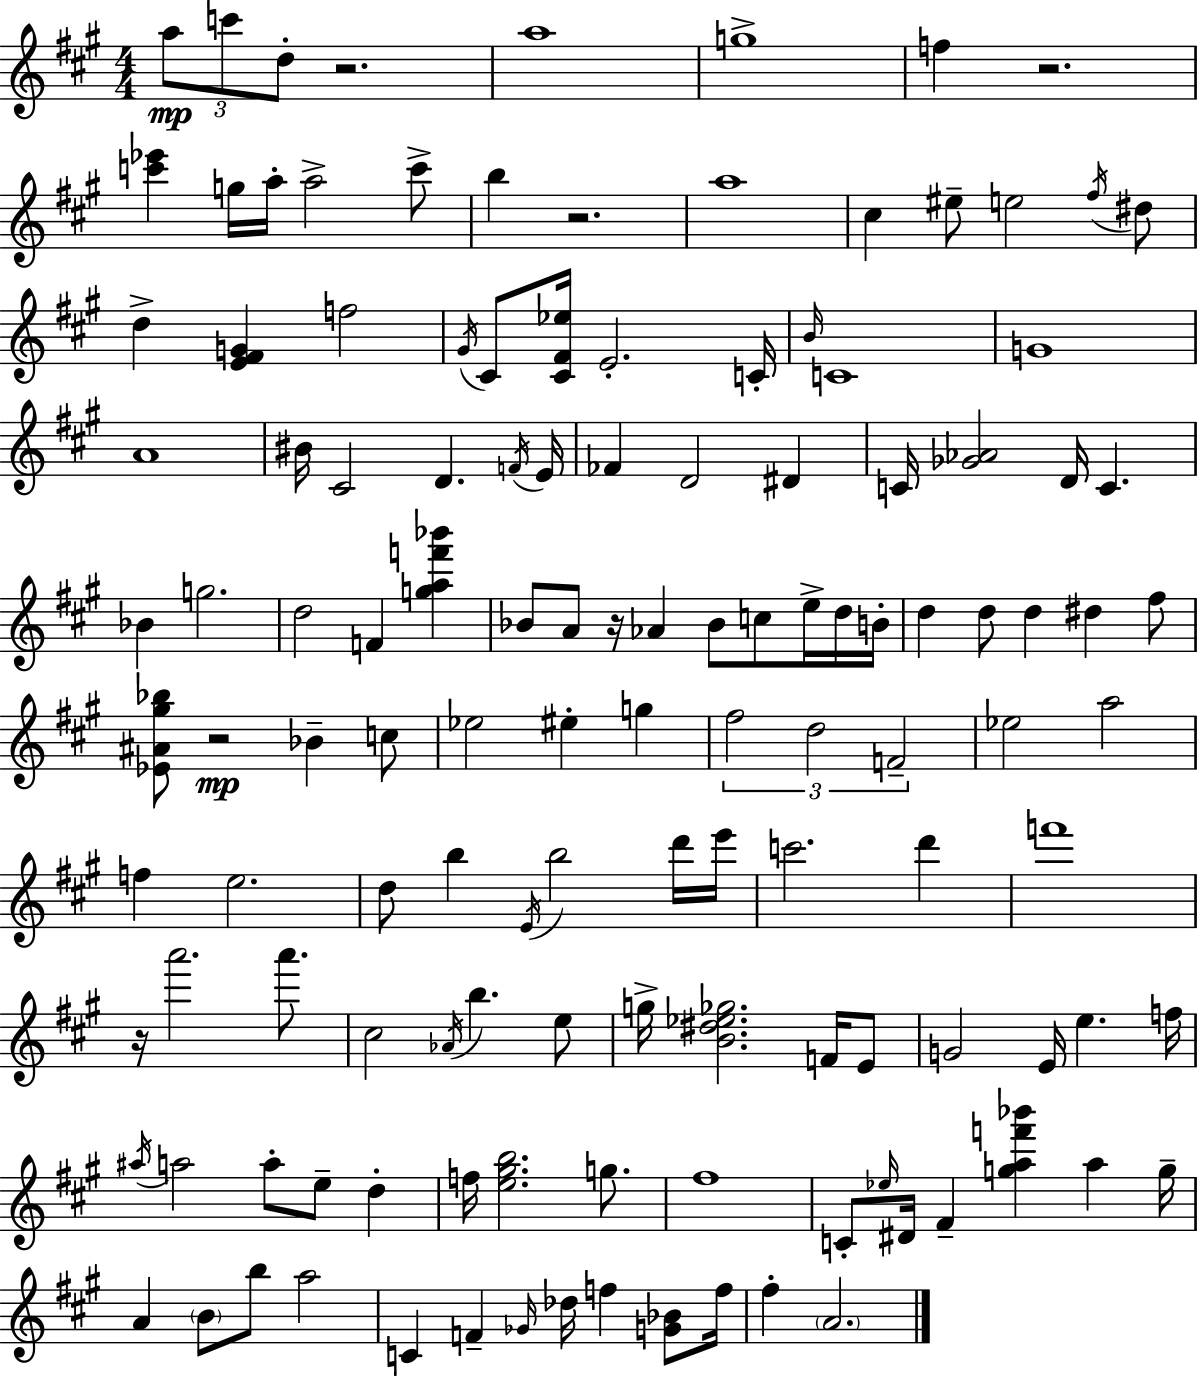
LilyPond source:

{
  \clef treble
  \numericTimeSignature
  \time 4/4
  \key a \major
  \tuplet 3/2 { a''8\mp c'''8 d''8-. } r2. | a''1 | g''1-> | f''4 r2. | \break <c''' ees'''>4 g''16 a''16-. a''2-> c'''8-> | b''4 r2. | a''1 | cis''4 eis''8-- e''2 \acciaccatura { fis''16 } dis''8 | \break d''4-> <e' fis' g'>4 f''2 | \acciaccatura { gis'16 } cis'8 <cis' fis' ees''>16 e'2.-. c'16-. | \grace { b'16 } c'1 | g'1 | \break a'1 | bis'16 cis'2 d'4. \acciaccatura { f'16 } e'16 | fes'4 d'2 dis'4 | c'16 <ges' aes'>2 d'16 c'4. | \break bes'4 g''2. | d''2 f'4 <g'' a'' f''' bes'''>4 | bes'8 a'8 r16 aes'4 bes'8 c''8 e''16-> d''16 b'16-. | d''4 d''8 d''4 dis''4 fis''8 | \break <ees' ais' gis'' bes''>8 r2\mp bes'4-- c''8 | ees''2 eis''4-. g''4 | \tuplet 3/2 { fis''2 d''2 f'2-- } | ees''2 a''2 | \break f''4 e''2. | d''8 b''4 \acciaccatura { e'16 } b''2 d'''16 e'''16 | c'''2. d'''4 | f'''1 | \break r16 a'''2. a'''8. | cis''2 \acciaccatura { aes'16 } b''4. e''8 | g''16-> <b' dis'' ees'' ges''>2. f'16 e'8 | g'2 e'16 e''4. f''16 | \break \acciaccatura { ais''16 } a''2 a''8-. e''8-- d''4-. | f''16 <e'' gis'' b''>2. g''8. | fis''1 | c'8-. \grace { ees''16 } dis'16 fis'4-- <g'' a'' f''' bes'''>4 a''4 g''16-- | \break a'4 \parenthesize b'8 b''8 a''2 | c'4 f'4-- \grace { ges'16 } des''16 f''4 <g' bes'>8 f''16 | fis''4-. \parenthesize a'2. | \bar "|."
}